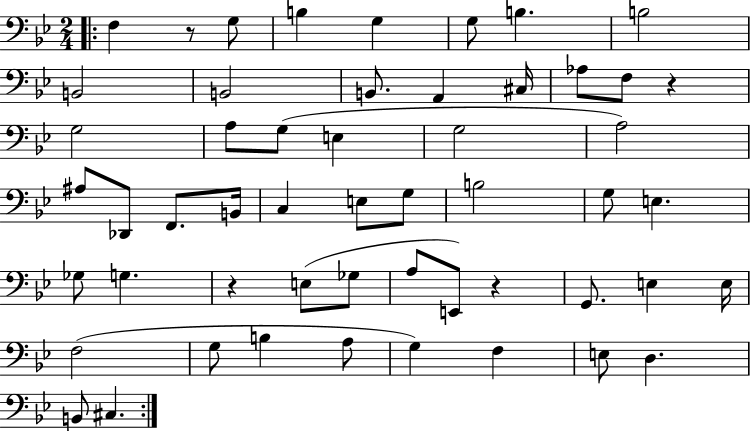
F3/q R/e G3/e B3/q G3/q G3/e B3/q. B3/h B2/h B2/h B2/e. A2/q C#3/s Ab3/e F3/e R/q G3/h A3/e G3/e E3/q G3/h A3/h A#3/e Db2/e F2/e. B2/s C3/q E3/e G3/e B3/h G3/e E3/q. Gb3/e G3/q. R/q E3/e Gb3/e A3/e E2/e R/q G2/e. E3/q E3/s F3/h G3/e B3/q A3/e G3/q F3/q E3/e D3/q. B2/e C#3/q.